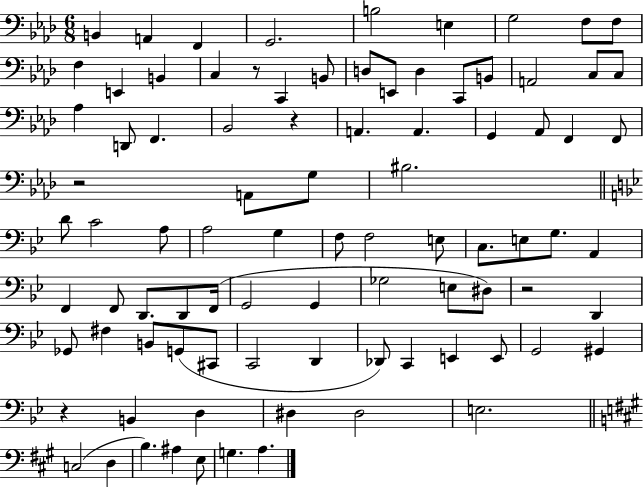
B2/q A2/q F2/q G2/h. B3/h E3/q G3/h F3/e F3/e F3/q E2/q B2/q C3/q R/e C2/q B2/e D3/e E2/e D3/q C2/e B2/e A2/h C3/e C3/e Ab3/q D2/e F2/q. Bb2/h R/q A2/q. A2/q. G2/q Ab2/e F2/q F2/e R/h A2/e G3/e B#3/h. D4/e C4/h A3/e A3/h G3/q F3/e F3/h E3/e C3/e. E3/e G3/e. A2/q F2/q F2/e D2/e. D2/e F2/s G2/h G2/q Gb3/h E3/e D#3/e R/h D2/q Gb2/e F#3/q B2/e G2/e C#2/e C2/h D2/q Db2/e C2/q E2/q E2/e G2/h G#2/q R/q B2/q D3/q D#3/q D#3/h E3/h. C3/h D3/q B3/q. A#3/q E3/e G3/q. A3/q.